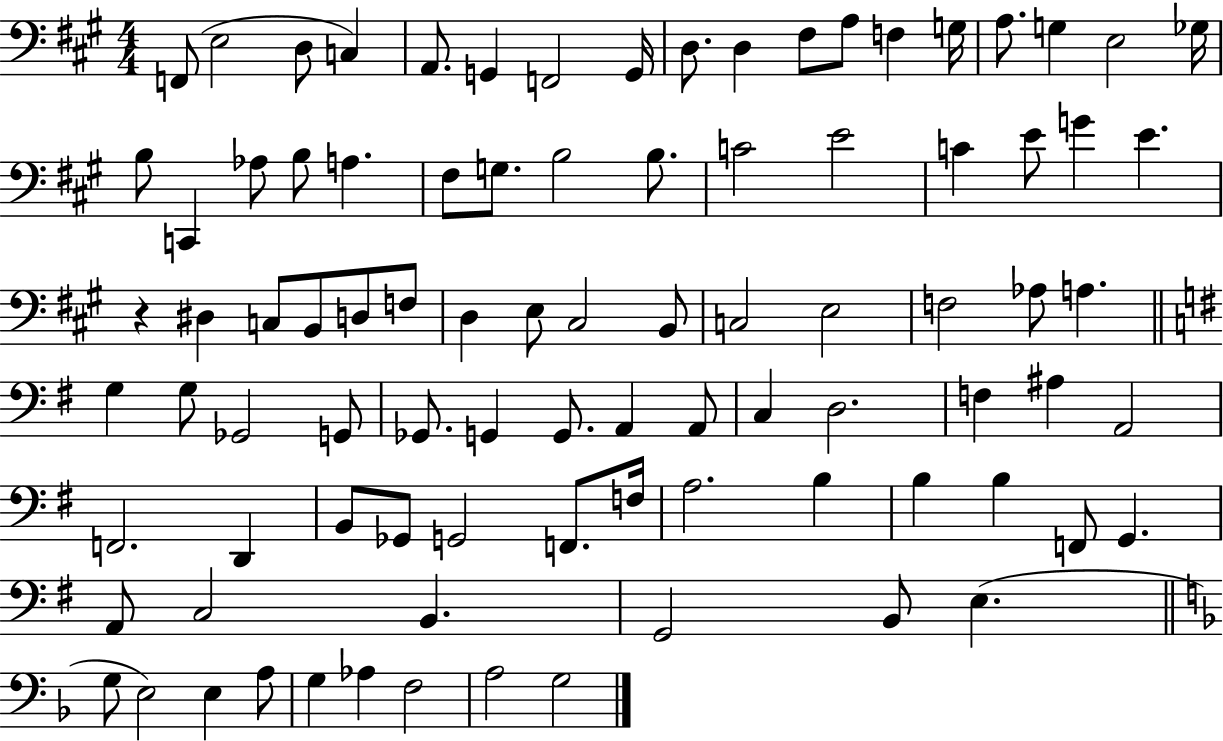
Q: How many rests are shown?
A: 1